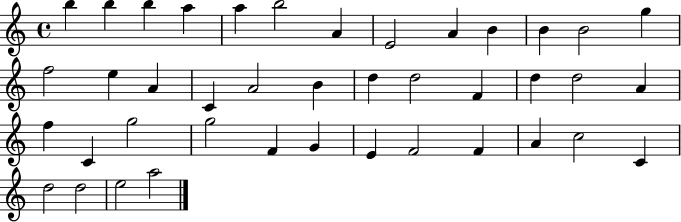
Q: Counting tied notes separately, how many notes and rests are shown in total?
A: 41